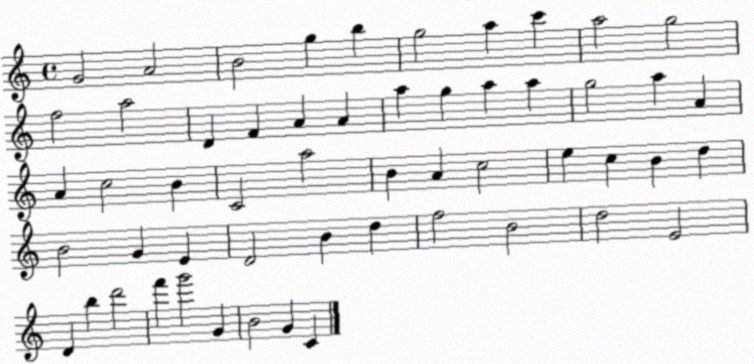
X:1
T:
M:C
L:1/8
K:C
G4 A4 | B4 g2 b2 | g4 a2 c'2 | a4 g4 |
f4 a4 | D2 F2 A2 A2 | a2 g2 a2 a2 | g4 a2 A2 |
A2 c4 B2 | C4 a4 | B2 A2 c4 | e2 c2 B2 d2 |
B4 G2 E2 | D4 B2 d2 | f4 B4 | d4 E4 |
D2 b2 d'4 | f'2 g'4 G2 | B4 G2 C2 |]